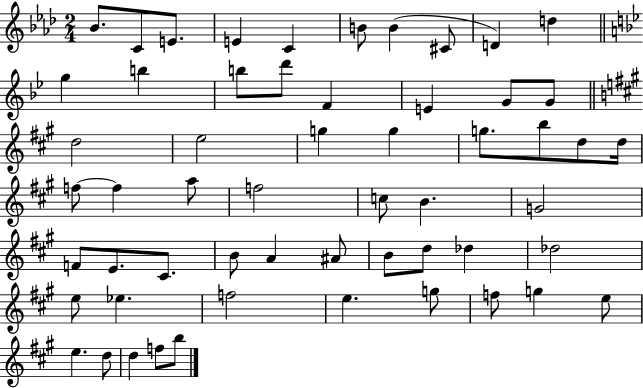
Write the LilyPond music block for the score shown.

{
  \clef treble
  \numericTimeSignature
  \time 2/4
  \key aes \major
  bes'8. c'8 e'8. | e'4 c'4 | b'8 b'4( cis'8 | d'4) d''4 | \break \bar "||" \break \key g \minor g''4 b''4 | b''8 d'''8 f'4 | e'4 g'8 g'8 | \bar "||" \break \key a \major d''2 | e''2 | g''4 g''4 | g''8. b''8 d''8 d''16 | \break f''8~ f''4 a''8 | f''2 | c''8 b'4. | g'2 | \break f'8 e'8. cis'8. | b'8 a'4 ais'8 | b'8 d''8 des''4 | des''2 | \break e''8 ees''4. | f''2 | e''4. g''8 | f''8 g''4 e''8 | \break e''4. d''8 | d''4 f''8 b''8 | \bar "|."
}